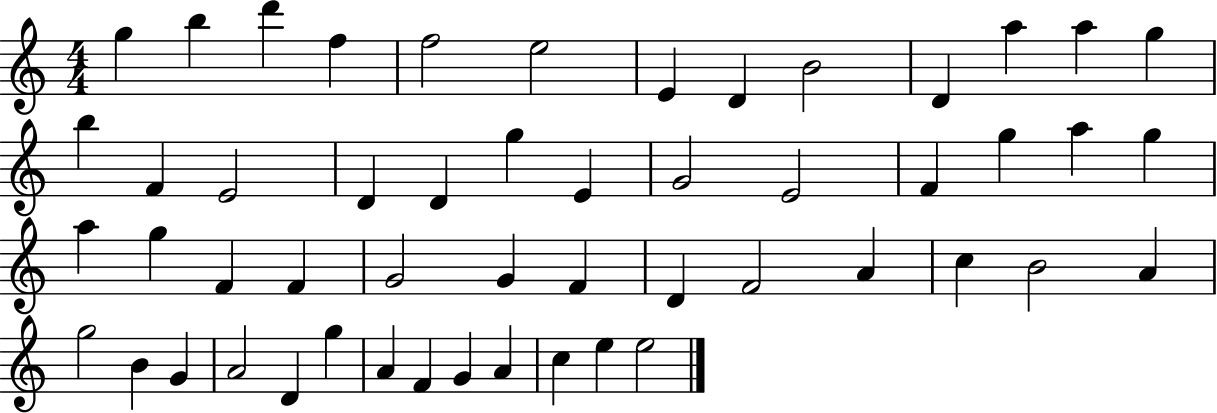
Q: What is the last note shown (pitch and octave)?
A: E5